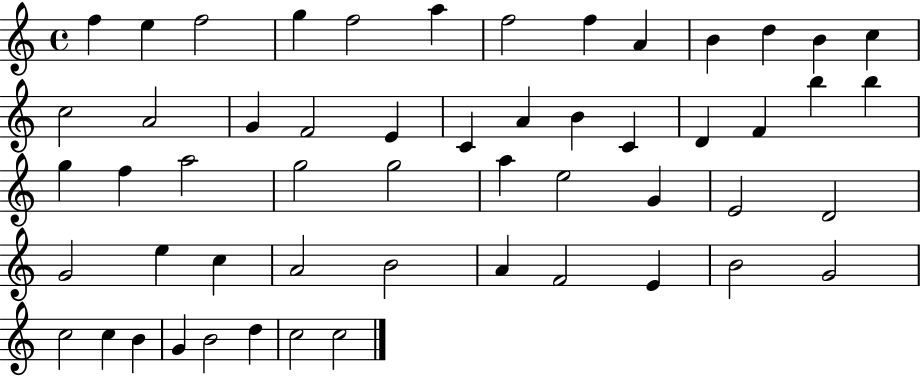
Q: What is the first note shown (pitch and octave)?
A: F5